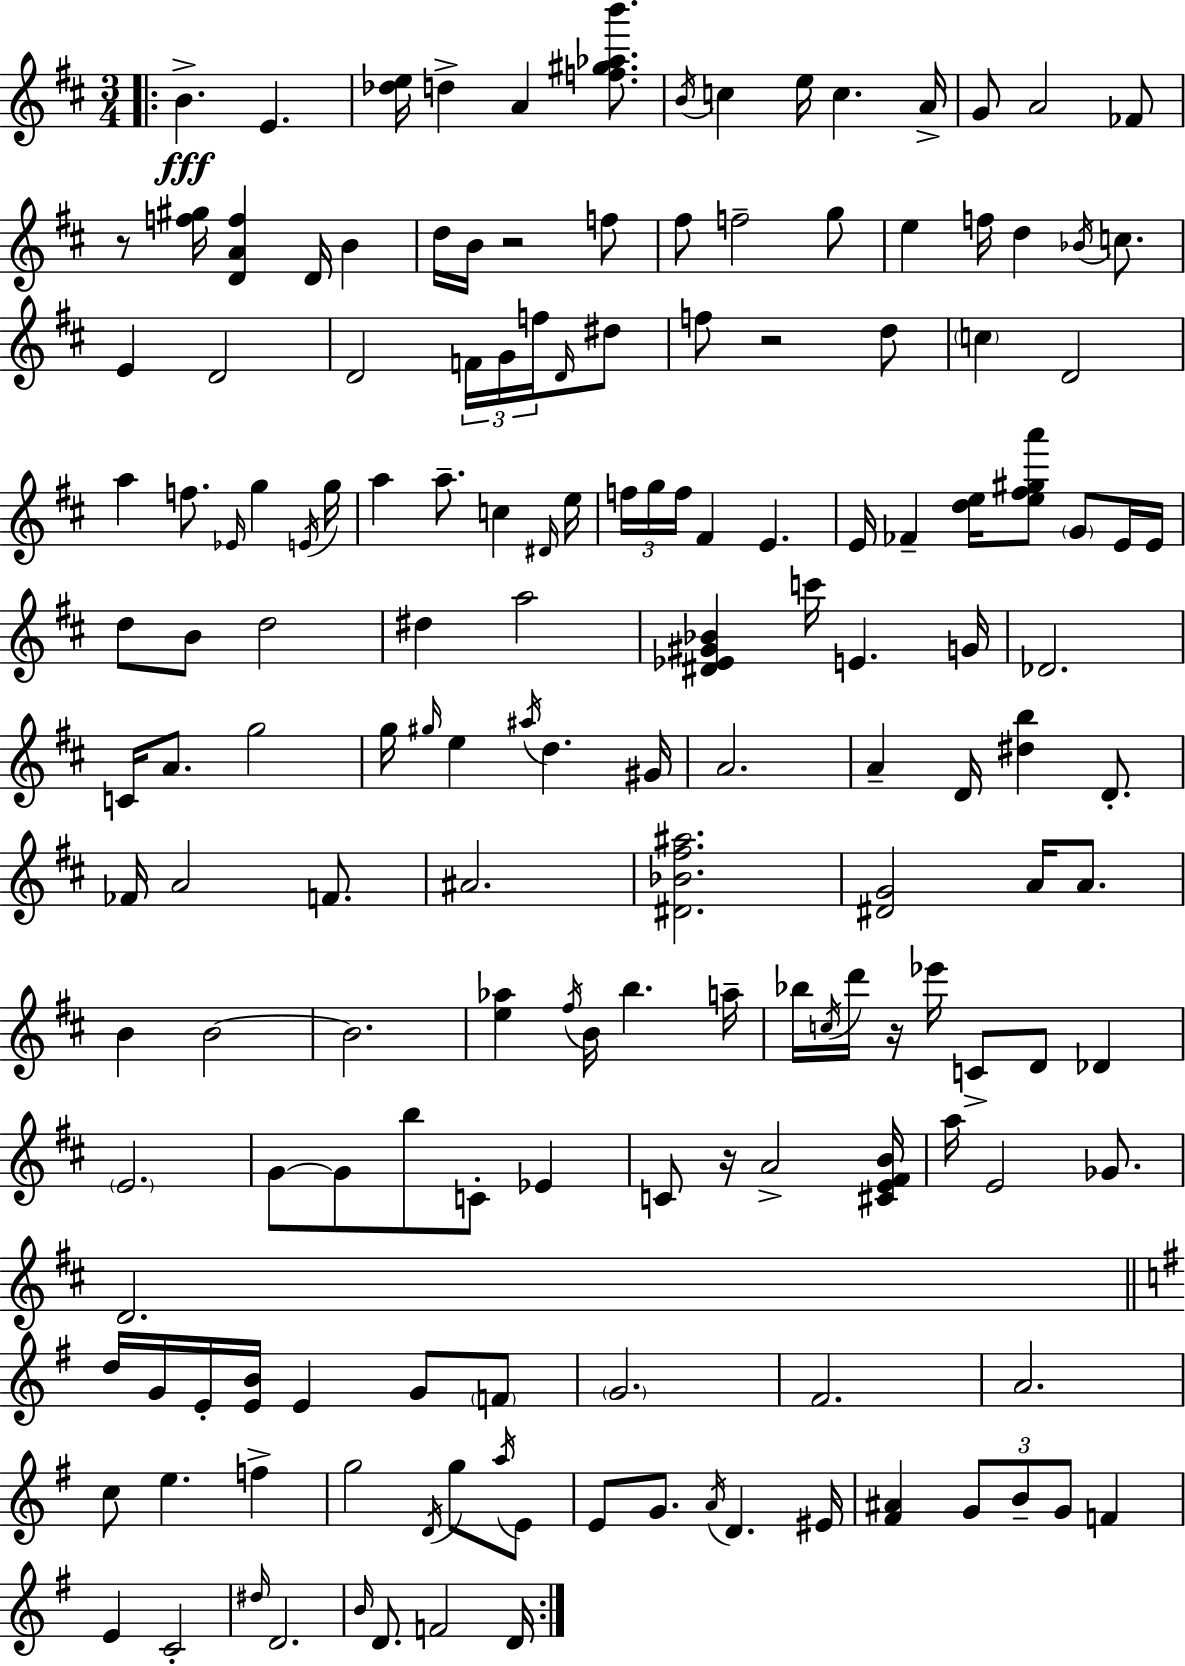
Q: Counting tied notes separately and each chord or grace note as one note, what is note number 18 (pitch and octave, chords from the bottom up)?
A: B4